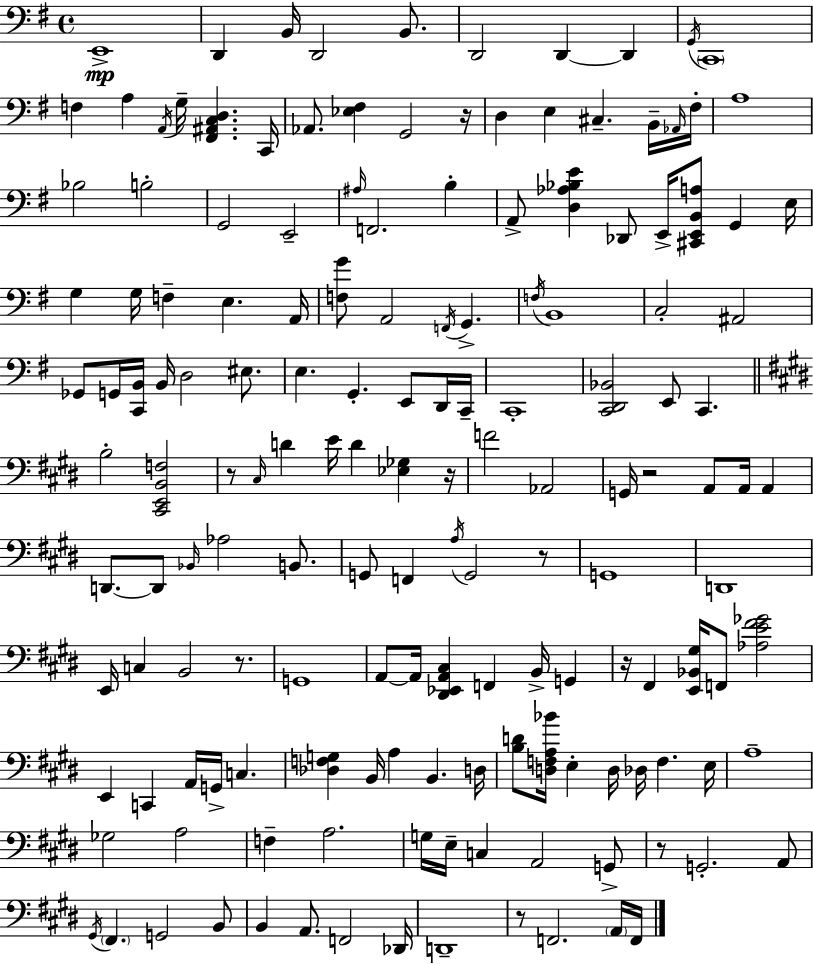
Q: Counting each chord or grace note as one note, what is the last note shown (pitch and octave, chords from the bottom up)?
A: F2